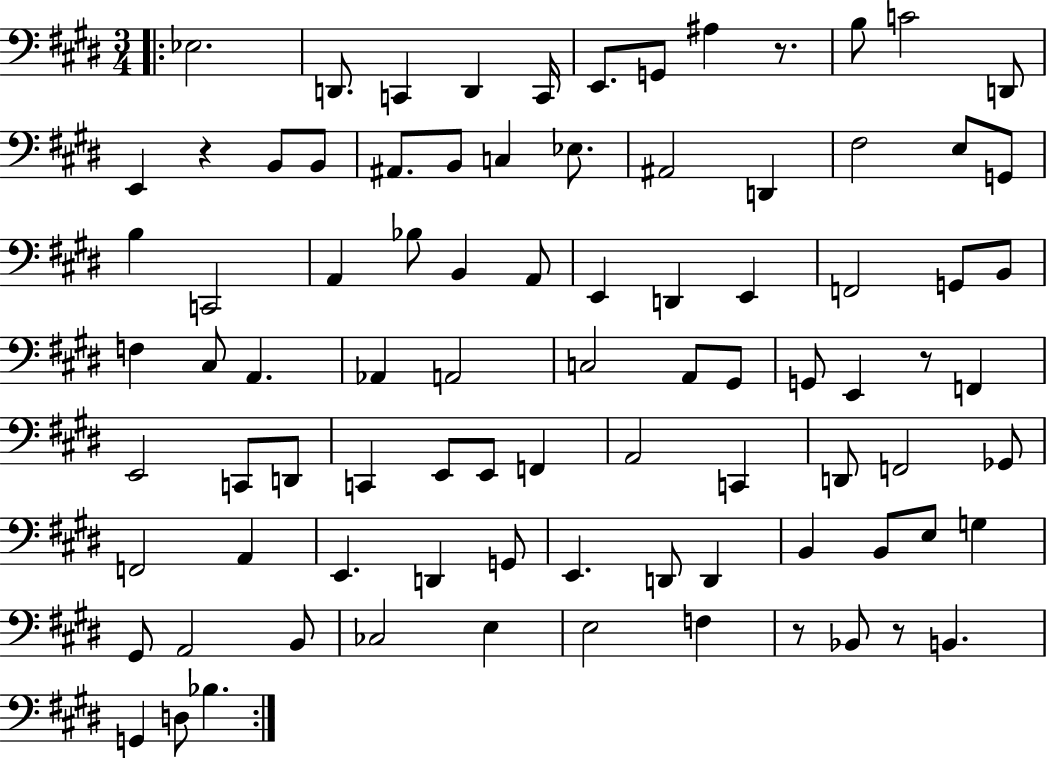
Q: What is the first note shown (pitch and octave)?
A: Eb3